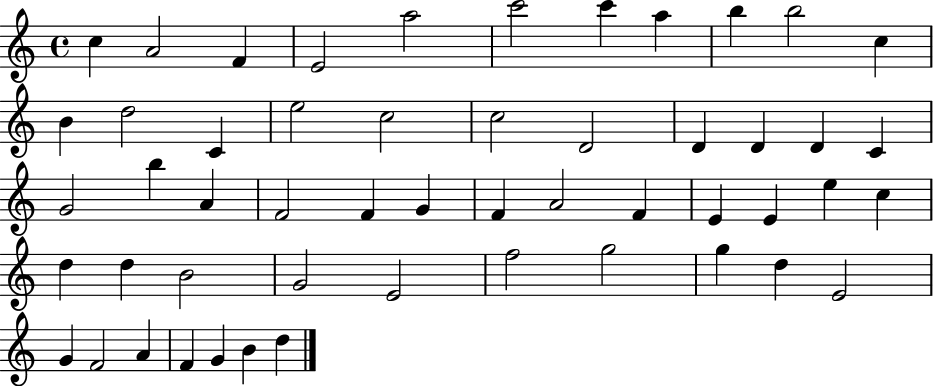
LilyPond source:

{
  \clef treble
  \time 4/4
  \defaultTimeSignature
  \key c \major
  c''4 a'2 f'4 | e'2 a''2 | c'''2 c'''4 a''4 | b''4 b''2 c''4 | \break b'4 d''2 c'4 | e''2 c''2 | c''2 d'2 | d'4 d'4 d'4 c'4 | \break g'2 b''4 a'4 | f'2 f'4 g'4 | f'4 a'2 f'4 | e'4 e'4 e''4 c''4 | \break d''4 d''4 b'2 | g'2 e'2 | f''2 g''2 | g''4 d''4 e'2 | \break g'4 f'2 a'4 | f'4 g'4 b'4 d''4 | \bar "|."
}